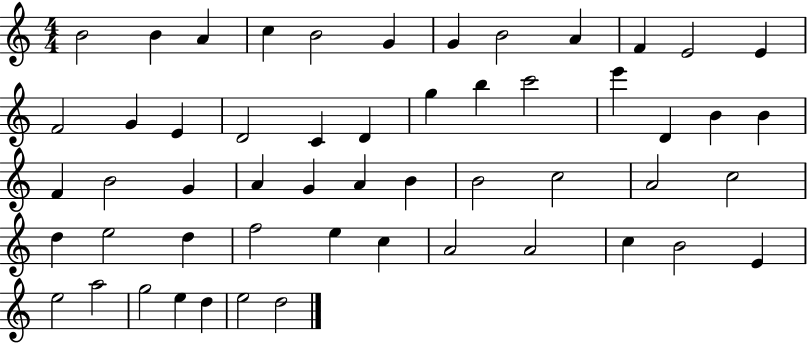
B4/h B4/q A4/q C5/q B4/h G4/q G4/q B4/h A4/q F4/q E4/h E4/q F4/h G4/q E4/q D4/h C4/q D4/q G5/q B5/q C6/h E6/q D4/q B4/q B4/q F4/q B4/h G4/q A4/q G4/q A4/q B4/q B4/h C5/h A4/h C5/h D5/q E5/h D5/q F5/h E5/q C5/q A4/h A4/h C5/q B4/h E4/q E5/h A5/h G5/h E5/q D5/q E5/h D5/h